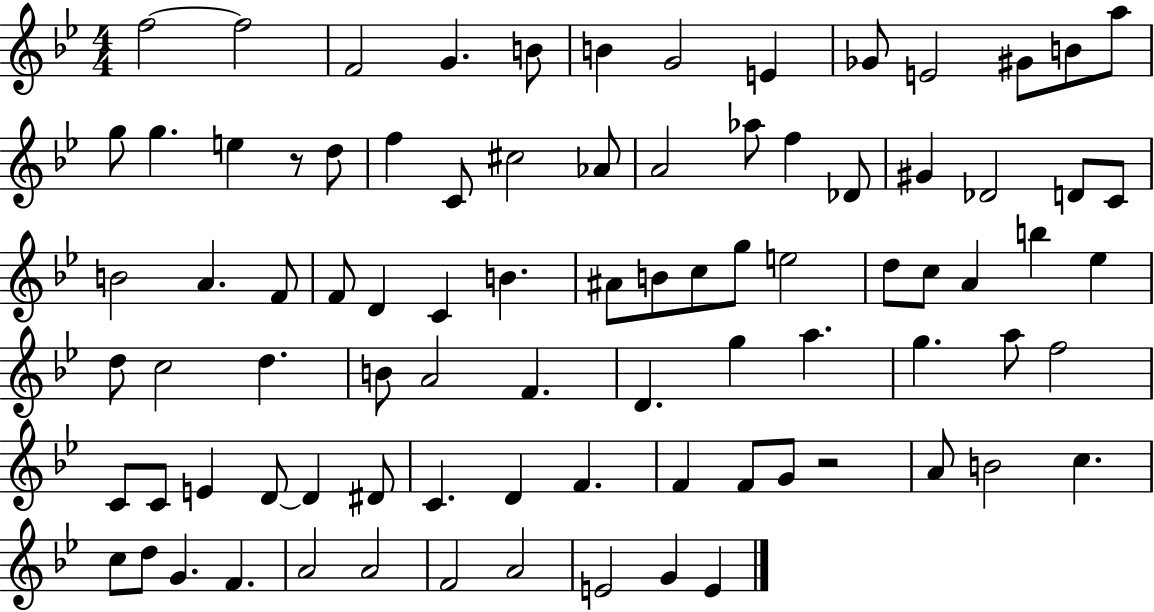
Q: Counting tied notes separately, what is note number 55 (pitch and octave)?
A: A5